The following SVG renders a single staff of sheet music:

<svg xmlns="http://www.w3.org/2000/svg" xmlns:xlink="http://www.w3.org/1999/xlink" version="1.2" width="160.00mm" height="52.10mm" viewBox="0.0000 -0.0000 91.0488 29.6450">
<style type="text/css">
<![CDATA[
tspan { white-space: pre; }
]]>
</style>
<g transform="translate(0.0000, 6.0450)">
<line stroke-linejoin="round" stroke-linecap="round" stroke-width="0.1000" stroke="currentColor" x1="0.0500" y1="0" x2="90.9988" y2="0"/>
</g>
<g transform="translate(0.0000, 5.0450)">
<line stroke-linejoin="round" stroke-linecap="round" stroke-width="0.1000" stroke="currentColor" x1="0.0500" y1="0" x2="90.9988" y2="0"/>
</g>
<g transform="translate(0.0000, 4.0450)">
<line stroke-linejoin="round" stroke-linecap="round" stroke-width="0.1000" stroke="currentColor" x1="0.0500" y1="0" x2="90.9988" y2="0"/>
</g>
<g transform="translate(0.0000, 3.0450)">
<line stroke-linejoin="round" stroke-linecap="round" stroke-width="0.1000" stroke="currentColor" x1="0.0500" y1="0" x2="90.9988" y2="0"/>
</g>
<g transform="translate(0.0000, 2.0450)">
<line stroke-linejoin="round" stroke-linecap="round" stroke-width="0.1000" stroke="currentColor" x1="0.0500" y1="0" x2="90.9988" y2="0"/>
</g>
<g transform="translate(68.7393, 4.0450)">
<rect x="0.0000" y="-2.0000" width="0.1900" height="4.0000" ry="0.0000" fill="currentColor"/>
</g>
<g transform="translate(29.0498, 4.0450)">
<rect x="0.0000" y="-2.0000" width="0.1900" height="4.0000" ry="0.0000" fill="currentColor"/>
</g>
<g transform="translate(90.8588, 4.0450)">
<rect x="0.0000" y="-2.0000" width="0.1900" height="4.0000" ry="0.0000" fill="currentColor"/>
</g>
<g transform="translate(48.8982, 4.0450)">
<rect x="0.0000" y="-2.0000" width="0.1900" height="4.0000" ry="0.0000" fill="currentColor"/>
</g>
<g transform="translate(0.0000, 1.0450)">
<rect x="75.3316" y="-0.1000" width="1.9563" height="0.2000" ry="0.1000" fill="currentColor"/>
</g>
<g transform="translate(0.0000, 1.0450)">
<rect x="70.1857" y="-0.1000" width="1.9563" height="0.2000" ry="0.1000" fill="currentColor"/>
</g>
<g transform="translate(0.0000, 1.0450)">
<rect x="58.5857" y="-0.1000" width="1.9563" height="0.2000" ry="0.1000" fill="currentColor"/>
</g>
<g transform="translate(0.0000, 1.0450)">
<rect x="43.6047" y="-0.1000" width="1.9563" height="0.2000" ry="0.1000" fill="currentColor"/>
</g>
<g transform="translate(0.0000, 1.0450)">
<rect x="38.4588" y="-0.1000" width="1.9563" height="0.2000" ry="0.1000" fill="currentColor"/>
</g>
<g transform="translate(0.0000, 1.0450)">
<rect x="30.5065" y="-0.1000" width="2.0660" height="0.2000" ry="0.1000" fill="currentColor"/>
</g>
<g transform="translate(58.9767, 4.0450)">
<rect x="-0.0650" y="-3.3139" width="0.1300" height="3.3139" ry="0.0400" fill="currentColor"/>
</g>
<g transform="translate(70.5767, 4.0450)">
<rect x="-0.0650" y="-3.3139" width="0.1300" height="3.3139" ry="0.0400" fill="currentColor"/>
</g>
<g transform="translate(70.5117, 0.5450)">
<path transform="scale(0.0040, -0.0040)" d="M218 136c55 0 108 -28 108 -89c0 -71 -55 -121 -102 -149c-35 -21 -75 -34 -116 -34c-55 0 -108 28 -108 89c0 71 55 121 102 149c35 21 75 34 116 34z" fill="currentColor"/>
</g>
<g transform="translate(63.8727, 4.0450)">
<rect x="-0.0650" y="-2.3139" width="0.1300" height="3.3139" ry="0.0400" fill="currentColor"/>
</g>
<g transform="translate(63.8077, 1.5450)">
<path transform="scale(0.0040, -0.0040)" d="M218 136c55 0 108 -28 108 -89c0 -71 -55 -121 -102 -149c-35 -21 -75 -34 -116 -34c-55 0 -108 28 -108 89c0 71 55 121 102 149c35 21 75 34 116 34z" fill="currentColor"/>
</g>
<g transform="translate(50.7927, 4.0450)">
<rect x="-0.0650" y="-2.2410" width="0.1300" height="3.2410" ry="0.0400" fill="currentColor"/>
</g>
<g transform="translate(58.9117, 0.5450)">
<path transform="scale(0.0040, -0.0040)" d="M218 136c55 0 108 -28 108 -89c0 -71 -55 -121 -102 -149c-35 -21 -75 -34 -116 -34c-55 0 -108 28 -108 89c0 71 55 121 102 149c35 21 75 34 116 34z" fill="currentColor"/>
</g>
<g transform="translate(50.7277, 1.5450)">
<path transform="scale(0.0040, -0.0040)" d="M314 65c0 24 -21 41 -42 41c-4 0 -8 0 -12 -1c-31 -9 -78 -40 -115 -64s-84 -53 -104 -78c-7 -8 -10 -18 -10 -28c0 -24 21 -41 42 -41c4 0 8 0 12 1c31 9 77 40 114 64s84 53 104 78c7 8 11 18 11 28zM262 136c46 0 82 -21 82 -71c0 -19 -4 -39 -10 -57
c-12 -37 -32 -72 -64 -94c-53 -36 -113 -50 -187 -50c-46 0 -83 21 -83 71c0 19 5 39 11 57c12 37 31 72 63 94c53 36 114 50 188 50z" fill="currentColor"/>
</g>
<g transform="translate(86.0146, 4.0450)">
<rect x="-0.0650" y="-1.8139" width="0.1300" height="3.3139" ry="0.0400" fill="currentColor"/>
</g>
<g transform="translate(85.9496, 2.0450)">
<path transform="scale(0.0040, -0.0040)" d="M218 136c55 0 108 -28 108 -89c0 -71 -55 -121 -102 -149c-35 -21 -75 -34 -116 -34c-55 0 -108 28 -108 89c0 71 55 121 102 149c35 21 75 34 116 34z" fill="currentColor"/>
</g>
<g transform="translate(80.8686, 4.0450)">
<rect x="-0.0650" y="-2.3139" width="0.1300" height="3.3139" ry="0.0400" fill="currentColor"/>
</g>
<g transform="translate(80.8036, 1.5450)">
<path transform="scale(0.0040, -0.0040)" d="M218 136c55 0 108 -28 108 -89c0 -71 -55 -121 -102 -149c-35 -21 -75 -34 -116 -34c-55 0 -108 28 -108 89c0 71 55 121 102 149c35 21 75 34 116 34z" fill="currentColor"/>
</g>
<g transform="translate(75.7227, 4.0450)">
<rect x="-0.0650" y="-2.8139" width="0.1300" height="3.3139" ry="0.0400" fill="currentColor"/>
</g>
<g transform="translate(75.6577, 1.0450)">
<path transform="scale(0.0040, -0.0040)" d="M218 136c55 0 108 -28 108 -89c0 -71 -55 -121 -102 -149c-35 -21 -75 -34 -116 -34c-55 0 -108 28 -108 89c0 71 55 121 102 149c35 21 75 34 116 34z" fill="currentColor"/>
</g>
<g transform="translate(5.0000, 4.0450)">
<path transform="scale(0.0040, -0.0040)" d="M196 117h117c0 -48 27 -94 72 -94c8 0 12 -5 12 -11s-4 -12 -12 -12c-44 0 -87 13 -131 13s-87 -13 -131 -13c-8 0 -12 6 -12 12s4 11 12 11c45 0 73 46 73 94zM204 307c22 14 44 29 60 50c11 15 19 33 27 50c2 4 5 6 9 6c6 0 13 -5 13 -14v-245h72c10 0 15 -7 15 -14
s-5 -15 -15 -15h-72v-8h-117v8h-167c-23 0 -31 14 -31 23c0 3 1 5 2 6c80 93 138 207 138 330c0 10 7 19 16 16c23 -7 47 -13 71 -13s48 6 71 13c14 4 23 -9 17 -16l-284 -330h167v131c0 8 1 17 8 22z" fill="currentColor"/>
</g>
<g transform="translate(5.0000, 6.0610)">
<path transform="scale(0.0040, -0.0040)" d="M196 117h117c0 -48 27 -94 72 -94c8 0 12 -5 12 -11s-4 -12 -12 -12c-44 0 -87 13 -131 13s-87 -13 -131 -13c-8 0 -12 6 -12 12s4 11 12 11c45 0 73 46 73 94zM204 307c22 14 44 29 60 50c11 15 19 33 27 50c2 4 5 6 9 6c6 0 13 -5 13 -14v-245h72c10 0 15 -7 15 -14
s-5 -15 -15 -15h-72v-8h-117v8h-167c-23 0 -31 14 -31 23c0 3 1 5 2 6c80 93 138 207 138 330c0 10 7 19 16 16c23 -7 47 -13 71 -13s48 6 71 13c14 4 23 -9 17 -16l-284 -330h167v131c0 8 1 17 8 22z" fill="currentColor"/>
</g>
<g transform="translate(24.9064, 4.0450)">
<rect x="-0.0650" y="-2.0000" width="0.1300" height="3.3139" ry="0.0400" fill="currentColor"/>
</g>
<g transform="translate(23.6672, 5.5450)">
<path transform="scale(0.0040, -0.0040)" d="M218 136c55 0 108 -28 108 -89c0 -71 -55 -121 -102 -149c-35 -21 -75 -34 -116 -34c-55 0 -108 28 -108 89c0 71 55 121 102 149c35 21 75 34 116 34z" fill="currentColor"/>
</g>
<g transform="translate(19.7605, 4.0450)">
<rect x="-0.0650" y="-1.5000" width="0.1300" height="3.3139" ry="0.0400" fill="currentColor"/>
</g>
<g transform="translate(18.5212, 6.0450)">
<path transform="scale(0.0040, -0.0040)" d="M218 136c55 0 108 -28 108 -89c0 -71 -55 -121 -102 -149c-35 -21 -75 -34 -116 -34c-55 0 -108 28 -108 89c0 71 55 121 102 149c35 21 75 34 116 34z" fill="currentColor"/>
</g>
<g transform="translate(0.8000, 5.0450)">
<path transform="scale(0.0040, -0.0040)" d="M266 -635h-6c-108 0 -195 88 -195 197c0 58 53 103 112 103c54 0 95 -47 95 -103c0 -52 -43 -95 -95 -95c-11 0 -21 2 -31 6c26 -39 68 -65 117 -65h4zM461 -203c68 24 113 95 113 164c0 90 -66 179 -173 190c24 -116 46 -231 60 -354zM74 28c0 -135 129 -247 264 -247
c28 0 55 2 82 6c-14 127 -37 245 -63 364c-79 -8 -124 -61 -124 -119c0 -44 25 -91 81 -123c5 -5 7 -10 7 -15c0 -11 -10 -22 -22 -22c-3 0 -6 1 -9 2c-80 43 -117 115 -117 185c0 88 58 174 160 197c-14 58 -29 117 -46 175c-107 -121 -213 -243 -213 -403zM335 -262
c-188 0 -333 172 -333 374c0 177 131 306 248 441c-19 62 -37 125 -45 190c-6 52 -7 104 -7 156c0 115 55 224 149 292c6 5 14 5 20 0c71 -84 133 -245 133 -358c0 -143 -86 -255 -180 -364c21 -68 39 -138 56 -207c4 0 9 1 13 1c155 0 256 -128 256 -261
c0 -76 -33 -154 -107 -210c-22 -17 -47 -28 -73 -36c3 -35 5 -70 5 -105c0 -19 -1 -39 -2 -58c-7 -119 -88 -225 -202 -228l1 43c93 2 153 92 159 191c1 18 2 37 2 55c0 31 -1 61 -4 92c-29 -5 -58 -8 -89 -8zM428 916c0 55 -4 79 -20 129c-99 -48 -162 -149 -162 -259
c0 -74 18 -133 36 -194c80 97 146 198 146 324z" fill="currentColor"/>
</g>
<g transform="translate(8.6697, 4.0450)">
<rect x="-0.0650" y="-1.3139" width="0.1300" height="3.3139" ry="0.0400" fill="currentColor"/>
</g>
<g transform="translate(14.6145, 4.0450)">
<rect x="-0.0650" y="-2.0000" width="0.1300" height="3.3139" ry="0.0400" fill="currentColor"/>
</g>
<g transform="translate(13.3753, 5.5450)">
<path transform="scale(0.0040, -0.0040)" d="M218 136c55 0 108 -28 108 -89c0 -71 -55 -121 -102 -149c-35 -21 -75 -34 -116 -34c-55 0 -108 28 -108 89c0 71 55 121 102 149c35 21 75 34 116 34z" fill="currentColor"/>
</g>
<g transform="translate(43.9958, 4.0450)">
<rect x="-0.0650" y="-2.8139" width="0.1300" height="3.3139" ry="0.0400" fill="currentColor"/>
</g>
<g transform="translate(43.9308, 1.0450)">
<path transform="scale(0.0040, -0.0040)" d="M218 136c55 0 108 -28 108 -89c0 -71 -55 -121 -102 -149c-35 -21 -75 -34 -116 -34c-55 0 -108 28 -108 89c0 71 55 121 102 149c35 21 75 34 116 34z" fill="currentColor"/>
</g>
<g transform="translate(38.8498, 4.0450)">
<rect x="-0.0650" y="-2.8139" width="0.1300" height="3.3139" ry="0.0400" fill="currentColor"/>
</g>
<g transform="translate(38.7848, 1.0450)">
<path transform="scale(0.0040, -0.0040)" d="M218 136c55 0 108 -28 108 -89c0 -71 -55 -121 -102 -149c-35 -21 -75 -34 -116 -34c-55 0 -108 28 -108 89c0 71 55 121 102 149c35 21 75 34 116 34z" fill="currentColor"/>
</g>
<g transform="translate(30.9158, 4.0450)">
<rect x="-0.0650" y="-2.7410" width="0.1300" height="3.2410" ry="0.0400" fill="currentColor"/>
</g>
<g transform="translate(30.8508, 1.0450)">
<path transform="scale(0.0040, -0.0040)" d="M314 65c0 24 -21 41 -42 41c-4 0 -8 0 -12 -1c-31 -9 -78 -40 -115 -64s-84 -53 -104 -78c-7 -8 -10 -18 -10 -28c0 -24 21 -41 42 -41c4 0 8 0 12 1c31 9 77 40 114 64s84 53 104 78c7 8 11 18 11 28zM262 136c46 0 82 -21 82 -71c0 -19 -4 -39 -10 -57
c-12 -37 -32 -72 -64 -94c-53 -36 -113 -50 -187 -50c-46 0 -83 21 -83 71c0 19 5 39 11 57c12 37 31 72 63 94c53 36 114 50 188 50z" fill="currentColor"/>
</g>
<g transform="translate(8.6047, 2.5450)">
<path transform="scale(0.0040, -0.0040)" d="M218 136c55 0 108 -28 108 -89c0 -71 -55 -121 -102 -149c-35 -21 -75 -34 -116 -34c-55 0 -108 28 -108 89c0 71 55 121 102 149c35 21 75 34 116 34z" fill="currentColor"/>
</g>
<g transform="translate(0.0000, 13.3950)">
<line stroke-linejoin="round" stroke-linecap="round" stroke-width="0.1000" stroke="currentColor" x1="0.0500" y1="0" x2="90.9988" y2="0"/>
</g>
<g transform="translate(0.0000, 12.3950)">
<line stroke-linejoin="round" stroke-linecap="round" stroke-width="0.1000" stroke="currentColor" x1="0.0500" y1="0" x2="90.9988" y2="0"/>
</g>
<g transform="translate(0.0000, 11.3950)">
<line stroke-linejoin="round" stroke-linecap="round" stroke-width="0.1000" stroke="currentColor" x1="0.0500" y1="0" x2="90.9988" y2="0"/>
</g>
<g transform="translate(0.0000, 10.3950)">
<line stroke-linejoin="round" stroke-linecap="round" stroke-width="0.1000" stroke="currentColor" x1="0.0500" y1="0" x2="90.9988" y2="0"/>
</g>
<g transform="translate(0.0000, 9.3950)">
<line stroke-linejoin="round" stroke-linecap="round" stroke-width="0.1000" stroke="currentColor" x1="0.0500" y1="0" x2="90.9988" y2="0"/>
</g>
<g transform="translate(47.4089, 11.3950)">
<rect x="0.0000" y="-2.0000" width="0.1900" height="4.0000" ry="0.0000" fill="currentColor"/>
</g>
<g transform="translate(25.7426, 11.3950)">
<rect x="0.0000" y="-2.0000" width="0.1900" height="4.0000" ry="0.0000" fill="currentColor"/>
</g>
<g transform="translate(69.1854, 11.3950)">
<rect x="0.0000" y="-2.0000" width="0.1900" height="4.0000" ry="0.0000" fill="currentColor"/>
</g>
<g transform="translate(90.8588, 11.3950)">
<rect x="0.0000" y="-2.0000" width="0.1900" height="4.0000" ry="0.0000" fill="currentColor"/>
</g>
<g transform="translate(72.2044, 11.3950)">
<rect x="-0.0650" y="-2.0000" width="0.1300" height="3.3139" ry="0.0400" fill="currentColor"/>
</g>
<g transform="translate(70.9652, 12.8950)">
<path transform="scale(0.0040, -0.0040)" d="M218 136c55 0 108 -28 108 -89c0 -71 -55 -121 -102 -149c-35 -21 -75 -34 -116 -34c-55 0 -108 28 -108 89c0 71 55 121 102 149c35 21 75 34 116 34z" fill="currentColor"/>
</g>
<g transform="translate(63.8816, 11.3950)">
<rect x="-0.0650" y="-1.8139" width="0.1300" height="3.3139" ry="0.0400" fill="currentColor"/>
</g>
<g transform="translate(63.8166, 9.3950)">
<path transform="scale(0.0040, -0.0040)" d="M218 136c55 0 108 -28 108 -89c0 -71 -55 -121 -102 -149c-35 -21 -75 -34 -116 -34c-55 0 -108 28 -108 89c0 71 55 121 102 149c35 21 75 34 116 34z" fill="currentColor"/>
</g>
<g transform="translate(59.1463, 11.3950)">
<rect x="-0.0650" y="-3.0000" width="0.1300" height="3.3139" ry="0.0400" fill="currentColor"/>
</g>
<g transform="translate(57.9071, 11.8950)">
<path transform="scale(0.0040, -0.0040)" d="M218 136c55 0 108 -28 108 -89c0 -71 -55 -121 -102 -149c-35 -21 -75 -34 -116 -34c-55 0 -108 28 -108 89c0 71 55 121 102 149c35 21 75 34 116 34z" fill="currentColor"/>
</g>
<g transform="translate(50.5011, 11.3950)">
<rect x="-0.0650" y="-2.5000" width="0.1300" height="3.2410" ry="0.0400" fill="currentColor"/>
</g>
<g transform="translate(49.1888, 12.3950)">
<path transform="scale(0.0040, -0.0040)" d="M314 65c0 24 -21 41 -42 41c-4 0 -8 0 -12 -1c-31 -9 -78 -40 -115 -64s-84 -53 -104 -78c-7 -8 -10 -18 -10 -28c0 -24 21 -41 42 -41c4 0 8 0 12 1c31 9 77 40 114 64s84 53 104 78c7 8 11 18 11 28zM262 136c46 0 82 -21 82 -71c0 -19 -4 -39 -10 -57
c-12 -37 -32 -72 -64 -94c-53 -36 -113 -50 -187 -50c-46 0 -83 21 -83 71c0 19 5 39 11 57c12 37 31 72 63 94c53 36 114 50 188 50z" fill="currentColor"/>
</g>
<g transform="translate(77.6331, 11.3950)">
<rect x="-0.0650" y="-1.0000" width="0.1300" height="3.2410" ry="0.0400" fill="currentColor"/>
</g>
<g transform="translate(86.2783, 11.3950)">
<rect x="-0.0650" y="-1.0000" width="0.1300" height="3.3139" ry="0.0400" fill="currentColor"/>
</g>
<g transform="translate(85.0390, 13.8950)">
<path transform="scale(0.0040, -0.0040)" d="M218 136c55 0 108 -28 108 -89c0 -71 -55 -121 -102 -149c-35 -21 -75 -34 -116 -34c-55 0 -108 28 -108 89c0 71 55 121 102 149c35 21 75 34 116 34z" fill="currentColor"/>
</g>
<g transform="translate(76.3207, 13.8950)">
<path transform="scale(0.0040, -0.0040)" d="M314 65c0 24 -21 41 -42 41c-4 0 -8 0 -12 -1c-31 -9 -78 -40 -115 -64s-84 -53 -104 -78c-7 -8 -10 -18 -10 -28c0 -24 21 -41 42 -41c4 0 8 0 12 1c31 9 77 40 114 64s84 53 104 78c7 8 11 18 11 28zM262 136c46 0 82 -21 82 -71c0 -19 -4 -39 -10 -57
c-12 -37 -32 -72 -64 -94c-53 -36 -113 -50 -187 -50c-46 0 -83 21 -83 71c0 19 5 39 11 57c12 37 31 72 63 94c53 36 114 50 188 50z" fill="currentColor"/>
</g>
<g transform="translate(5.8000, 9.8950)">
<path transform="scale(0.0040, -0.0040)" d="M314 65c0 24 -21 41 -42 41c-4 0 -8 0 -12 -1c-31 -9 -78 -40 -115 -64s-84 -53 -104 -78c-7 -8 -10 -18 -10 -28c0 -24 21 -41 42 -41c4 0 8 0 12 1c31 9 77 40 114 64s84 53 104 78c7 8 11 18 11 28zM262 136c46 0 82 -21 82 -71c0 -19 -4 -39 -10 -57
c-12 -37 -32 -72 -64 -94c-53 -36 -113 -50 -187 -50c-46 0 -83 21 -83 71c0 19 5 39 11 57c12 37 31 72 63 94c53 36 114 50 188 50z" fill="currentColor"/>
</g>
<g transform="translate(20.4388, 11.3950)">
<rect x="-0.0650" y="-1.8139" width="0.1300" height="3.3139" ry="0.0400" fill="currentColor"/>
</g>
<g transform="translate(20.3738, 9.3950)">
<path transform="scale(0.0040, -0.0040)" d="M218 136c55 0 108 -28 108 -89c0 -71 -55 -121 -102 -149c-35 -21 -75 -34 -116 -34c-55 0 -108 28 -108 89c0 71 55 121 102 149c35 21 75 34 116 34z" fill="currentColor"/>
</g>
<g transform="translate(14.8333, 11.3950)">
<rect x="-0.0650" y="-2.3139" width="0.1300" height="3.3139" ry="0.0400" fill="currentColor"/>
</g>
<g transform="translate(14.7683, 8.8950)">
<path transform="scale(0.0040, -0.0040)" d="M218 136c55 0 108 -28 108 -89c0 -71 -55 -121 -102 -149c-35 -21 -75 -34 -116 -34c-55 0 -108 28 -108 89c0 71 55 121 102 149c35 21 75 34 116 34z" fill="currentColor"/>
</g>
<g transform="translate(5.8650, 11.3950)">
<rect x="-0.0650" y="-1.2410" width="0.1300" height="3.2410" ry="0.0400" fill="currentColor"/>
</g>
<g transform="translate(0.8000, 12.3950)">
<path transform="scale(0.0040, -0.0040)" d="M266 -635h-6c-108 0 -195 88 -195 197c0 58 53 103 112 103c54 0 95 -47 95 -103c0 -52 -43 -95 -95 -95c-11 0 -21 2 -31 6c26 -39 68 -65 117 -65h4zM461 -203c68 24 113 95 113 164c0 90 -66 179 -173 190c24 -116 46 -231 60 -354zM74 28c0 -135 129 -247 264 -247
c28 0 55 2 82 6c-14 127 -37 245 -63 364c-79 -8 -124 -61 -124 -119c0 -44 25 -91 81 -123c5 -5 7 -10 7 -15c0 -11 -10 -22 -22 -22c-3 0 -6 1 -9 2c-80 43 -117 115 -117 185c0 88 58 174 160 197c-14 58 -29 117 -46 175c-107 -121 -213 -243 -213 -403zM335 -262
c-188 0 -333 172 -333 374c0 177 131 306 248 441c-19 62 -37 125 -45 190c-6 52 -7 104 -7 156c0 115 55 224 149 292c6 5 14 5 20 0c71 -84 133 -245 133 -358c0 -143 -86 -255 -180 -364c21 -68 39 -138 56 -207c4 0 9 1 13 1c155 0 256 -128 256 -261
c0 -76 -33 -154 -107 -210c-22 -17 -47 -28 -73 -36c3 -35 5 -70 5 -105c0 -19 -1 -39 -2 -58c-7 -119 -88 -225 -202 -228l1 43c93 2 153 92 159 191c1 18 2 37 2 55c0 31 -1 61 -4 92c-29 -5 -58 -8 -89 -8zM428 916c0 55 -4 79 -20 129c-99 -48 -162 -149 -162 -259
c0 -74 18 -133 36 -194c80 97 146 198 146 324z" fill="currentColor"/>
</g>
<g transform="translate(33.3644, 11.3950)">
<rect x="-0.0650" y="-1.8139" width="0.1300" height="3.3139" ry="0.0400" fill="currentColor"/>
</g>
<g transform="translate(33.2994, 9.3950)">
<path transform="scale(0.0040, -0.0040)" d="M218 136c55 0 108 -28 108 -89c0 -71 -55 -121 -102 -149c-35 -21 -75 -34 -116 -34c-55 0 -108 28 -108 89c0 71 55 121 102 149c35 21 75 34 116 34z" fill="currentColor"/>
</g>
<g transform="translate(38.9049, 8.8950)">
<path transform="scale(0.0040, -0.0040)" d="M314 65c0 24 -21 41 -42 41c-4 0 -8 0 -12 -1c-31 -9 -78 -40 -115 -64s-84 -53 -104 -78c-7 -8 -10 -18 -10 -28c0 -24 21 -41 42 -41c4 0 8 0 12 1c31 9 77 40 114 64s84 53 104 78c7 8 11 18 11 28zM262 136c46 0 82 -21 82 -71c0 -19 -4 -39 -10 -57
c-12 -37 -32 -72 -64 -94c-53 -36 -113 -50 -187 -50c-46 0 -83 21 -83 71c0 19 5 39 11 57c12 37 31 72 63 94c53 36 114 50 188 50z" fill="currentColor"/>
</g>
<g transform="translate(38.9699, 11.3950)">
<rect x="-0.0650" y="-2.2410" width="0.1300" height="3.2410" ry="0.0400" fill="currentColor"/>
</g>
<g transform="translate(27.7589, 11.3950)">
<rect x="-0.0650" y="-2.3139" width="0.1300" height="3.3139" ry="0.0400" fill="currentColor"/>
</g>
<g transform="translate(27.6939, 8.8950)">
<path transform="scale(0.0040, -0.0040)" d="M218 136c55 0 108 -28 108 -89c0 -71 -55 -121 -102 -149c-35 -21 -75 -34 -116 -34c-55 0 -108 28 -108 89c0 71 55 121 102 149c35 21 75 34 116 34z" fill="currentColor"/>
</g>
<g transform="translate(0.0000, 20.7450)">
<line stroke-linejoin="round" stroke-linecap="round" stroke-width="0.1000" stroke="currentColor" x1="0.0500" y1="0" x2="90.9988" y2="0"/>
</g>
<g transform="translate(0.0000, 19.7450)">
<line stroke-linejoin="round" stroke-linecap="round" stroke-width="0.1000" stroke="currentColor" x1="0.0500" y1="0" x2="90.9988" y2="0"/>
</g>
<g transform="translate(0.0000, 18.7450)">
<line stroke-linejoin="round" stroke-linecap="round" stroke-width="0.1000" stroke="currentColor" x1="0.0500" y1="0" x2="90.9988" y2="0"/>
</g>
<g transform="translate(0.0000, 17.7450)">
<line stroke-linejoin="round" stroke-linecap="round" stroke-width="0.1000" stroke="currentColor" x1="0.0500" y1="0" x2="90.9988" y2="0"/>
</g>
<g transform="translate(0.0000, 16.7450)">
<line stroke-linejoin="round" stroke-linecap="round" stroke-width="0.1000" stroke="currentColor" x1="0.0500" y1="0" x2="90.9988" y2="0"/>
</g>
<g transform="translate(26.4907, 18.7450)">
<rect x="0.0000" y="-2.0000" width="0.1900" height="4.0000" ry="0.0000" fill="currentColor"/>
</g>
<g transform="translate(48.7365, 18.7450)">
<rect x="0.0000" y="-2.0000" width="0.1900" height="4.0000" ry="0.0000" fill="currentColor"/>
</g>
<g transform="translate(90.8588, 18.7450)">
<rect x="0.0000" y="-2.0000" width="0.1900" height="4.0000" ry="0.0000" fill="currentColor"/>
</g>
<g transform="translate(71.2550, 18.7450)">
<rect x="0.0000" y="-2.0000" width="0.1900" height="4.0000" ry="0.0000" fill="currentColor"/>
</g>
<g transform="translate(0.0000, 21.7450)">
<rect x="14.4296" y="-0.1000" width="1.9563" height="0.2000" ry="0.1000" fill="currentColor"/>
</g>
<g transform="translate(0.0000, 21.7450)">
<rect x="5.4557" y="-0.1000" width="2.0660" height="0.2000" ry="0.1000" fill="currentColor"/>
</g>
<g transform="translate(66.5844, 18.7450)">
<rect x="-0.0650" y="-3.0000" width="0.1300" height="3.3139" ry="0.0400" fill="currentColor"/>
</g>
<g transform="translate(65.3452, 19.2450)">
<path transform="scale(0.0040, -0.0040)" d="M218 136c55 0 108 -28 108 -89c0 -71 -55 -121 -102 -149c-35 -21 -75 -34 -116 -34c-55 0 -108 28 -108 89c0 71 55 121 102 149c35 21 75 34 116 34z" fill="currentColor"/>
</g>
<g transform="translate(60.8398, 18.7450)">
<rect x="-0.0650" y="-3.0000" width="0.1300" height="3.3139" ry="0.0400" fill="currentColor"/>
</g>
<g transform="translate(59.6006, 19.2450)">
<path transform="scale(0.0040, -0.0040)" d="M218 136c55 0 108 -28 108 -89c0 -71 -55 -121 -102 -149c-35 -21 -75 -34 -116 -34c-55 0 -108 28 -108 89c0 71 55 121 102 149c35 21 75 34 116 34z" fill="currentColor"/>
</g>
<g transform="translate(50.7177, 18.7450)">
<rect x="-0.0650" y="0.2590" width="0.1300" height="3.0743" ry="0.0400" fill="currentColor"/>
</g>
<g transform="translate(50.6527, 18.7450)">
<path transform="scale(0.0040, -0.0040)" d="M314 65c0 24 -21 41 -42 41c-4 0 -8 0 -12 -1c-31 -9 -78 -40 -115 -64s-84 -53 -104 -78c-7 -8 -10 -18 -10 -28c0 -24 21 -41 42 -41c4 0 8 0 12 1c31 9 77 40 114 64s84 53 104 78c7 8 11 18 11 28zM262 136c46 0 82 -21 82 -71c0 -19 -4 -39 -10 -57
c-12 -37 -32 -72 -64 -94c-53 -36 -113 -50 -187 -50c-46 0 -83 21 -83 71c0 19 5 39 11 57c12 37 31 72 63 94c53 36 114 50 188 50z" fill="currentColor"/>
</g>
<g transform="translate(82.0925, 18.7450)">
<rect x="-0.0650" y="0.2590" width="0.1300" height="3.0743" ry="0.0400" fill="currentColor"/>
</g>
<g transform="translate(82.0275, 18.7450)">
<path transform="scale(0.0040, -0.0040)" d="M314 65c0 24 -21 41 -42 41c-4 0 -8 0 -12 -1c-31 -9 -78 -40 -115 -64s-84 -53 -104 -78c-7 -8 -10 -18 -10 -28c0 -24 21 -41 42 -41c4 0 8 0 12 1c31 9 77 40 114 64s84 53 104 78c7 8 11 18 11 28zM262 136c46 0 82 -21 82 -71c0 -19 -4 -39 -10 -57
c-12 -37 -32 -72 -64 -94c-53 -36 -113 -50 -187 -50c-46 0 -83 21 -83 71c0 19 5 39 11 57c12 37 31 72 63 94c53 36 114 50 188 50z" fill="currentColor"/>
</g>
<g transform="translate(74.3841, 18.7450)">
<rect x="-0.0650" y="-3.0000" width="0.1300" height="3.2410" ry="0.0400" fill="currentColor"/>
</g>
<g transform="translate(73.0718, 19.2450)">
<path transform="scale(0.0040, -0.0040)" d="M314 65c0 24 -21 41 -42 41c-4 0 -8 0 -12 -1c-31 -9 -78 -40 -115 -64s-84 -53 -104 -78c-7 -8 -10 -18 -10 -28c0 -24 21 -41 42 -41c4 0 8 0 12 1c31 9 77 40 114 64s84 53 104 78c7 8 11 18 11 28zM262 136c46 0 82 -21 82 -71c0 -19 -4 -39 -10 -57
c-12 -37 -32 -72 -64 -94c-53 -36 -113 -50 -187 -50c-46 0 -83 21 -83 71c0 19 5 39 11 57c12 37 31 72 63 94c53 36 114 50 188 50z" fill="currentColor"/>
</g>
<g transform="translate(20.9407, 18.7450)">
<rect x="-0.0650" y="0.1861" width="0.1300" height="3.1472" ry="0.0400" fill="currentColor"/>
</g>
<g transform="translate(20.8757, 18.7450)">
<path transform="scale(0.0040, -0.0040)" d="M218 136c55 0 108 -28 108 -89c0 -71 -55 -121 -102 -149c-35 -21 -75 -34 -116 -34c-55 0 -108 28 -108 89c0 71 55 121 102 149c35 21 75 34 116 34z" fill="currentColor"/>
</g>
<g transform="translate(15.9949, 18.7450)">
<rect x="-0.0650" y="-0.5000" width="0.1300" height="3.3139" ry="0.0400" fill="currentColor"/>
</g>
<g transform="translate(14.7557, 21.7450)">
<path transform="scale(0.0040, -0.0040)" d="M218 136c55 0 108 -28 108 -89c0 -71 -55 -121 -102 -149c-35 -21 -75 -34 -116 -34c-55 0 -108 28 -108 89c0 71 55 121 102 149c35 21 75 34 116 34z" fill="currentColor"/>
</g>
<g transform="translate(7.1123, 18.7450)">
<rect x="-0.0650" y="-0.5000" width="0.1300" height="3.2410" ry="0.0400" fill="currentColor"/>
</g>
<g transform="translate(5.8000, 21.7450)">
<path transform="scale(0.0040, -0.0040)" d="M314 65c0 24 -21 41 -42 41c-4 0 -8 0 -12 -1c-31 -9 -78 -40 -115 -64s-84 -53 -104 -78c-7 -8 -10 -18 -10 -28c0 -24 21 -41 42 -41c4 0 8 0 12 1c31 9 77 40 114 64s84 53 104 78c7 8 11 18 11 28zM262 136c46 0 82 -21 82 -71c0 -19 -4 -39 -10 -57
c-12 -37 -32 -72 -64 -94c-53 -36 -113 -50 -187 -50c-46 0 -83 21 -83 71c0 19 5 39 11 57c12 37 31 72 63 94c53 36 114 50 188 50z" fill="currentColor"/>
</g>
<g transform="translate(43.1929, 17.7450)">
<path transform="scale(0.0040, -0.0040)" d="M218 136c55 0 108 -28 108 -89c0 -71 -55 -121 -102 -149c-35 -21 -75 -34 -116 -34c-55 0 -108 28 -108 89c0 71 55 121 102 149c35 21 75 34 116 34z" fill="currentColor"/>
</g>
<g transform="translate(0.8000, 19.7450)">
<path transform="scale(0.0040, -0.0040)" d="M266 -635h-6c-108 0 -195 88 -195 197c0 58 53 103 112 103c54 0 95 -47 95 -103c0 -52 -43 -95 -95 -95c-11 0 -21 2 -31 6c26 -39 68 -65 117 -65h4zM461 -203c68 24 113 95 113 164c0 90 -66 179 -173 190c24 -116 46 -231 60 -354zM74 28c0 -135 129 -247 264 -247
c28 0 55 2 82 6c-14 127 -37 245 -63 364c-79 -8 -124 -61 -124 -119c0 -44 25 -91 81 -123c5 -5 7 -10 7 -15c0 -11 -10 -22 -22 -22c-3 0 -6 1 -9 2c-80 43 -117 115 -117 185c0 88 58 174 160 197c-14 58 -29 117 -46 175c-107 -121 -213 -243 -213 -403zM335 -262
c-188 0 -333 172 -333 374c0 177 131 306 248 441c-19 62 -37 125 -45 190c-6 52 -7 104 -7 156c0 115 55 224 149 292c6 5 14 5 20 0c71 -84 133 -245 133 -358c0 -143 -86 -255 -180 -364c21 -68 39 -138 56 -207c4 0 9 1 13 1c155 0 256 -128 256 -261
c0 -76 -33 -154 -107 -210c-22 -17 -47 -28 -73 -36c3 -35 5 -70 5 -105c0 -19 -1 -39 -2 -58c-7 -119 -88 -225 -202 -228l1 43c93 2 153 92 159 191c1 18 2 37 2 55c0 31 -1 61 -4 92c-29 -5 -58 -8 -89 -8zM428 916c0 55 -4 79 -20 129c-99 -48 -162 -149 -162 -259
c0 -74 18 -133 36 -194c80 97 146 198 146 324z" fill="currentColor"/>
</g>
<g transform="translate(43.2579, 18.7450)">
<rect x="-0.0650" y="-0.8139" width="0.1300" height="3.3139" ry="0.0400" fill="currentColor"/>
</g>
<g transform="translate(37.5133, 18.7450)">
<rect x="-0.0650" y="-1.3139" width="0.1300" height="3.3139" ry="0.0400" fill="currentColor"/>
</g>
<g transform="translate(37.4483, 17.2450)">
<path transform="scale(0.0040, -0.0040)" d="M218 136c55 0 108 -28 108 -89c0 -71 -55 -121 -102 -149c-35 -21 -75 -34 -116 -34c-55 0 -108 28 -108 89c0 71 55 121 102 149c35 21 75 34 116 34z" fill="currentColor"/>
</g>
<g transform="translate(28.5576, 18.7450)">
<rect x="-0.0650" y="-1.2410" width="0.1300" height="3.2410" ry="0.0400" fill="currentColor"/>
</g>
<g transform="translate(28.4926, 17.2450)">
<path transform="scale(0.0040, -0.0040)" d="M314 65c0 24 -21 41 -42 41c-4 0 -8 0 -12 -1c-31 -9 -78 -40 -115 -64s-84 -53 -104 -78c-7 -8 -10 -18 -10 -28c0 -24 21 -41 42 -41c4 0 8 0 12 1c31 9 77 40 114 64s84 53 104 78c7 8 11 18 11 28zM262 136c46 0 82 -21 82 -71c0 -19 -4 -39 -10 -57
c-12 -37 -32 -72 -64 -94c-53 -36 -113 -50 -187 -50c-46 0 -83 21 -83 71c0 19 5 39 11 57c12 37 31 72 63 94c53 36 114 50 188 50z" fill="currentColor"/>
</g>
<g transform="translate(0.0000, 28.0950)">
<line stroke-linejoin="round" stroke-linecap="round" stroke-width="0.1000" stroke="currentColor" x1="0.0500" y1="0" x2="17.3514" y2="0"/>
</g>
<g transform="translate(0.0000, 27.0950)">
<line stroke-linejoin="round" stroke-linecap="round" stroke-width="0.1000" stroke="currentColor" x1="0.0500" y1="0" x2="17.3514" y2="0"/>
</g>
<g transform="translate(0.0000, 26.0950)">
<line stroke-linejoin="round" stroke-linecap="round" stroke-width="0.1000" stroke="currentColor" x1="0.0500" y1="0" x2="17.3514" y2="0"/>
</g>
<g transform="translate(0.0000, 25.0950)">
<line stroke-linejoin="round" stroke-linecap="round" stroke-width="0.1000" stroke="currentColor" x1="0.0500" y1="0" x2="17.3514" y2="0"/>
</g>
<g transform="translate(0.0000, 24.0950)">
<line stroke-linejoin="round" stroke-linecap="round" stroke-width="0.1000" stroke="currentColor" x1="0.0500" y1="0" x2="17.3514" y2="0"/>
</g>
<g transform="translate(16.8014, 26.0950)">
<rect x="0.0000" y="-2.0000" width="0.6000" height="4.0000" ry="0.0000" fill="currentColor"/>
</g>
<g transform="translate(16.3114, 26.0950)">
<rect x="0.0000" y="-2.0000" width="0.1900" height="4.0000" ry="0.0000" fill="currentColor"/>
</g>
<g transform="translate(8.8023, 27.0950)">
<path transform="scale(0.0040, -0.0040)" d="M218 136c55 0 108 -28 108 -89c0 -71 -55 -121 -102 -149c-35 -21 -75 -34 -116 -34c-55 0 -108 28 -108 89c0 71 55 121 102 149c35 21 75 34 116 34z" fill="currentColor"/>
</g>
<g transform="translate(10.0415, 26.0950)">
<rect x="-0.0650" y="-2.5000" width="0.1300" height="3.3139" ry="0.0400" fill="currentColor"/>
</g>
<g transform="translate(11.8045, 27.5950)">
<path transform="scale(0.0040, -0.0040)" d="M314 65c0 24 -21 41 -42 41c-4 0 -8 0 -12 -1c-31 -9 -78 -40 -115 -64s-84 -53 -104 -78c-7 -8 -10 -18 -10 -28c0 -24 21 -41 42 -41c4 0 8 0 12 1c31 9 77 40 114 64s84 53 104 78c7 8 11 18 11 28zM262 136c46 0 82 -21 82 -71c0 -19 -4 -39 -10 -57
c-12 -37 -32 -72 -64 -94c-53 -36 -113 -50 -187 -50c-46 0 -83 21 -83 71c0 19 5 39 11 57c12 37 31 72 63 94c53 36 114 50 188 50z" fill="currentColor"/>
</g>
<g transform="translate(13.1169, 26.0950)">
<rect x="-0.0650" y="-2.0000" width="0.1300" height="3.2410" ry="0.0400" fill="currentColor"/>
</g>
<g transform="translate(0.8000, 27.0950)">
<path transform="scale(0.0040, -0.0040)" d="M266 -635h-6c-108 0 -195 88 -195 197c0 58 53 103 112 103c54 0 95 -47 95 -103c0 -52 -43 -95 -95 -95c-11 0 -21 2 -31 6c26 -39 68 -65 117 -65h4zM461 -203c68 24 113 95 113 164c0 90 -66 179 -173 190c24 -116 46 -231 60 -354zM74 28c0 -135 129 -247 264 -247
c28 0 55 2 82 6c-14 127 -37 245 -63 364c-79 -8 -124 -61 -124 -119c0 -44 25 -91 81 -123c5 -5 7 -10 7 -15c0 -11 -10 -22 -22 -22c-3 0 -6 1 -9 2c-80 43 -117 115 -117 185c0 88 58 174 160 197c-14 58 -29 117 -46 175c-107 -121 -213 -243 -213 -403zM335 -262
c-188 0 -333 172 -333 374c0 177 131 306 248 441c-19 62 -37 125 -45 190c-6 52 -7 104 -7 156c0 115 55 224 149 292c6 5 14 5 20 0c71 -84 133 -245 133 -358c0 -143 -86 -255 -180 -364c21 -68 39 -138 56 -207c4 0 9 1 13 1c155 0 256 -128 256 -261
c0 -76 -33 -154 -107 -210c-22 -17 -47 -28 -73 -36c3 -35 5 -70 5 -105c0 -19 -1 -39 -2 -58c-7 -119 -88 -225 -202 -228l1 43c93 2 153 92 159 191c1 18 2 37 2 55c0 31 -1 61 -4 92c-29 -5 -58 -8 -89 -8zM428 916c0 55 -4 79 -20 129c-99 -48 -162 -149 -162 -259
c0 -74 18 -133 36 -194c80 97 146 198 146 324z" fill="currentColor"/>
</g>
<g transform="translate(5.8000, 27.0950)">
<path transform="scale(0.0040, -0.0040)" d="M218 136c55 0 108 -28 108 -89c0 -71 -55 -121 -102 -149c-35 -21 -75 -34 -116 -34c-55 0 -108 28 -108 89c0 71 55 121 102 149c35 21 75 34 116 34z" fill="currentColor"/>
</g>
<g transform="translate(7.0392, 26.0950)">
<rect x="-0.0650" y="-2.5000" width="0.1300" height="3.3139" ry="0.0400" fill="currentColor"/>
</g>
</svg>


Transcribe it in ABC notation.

X:1
T:
M:4/4
L:1/8
K:C
e2 F2 E2 F2 | a4 a2 a2 | g4 b2 g2 | b2 a2 g2 f2 |
e4 g2 f2 | g2 f2 g4 | G4 A2 f2 | F2 D4 D2 |
C4 C2 B2 | e4 e2 d2 | B4 A2 A2 | A4 B4 |
G2 G2 F4 |]